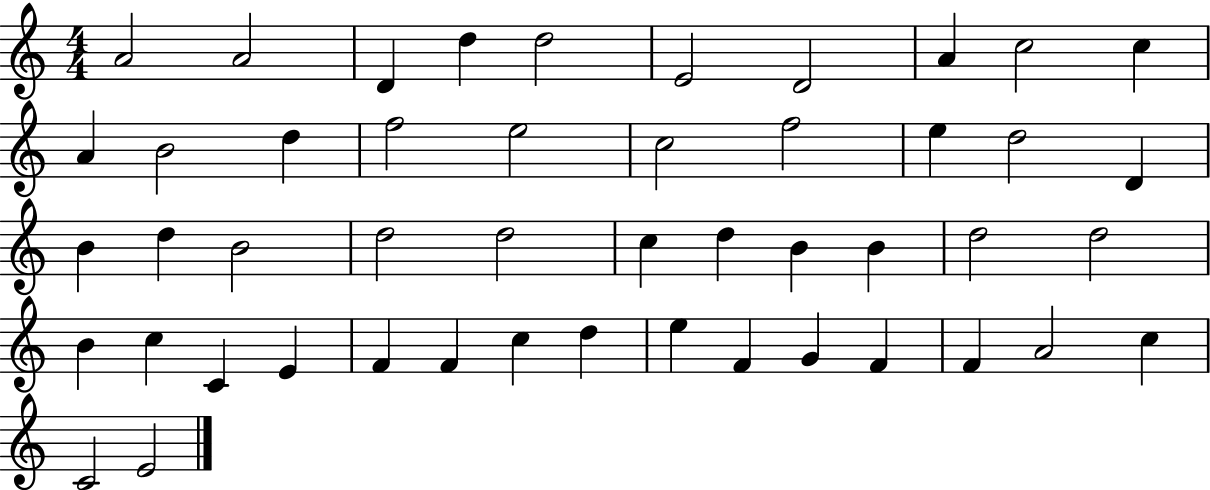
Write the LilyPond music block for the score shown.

{
  \clef treble
  \numericTimeSignature
  \time 4/4
  \key c \major
  a'2 a'2 | d'4 d''4 d''2 | e'2 d'2 | a'4 c''2 c''4 | \break a'4 b'2 d''4 | f''2 e''2 | c''2 f''2 | e''4 d''2 d'4 | \break b'4 d''4 b'2 | d''2 d''2 | c''4 d''4 b'4 b'4 | d''2 d''2 | \break b'4 c''4 c'4 e'4 | f'4 f'4 c''4 d''4 | e''4 f'4 g'4 f'4 | f'4 a'2 c''4 | \break c'2 e'2 | \bar "|."
}